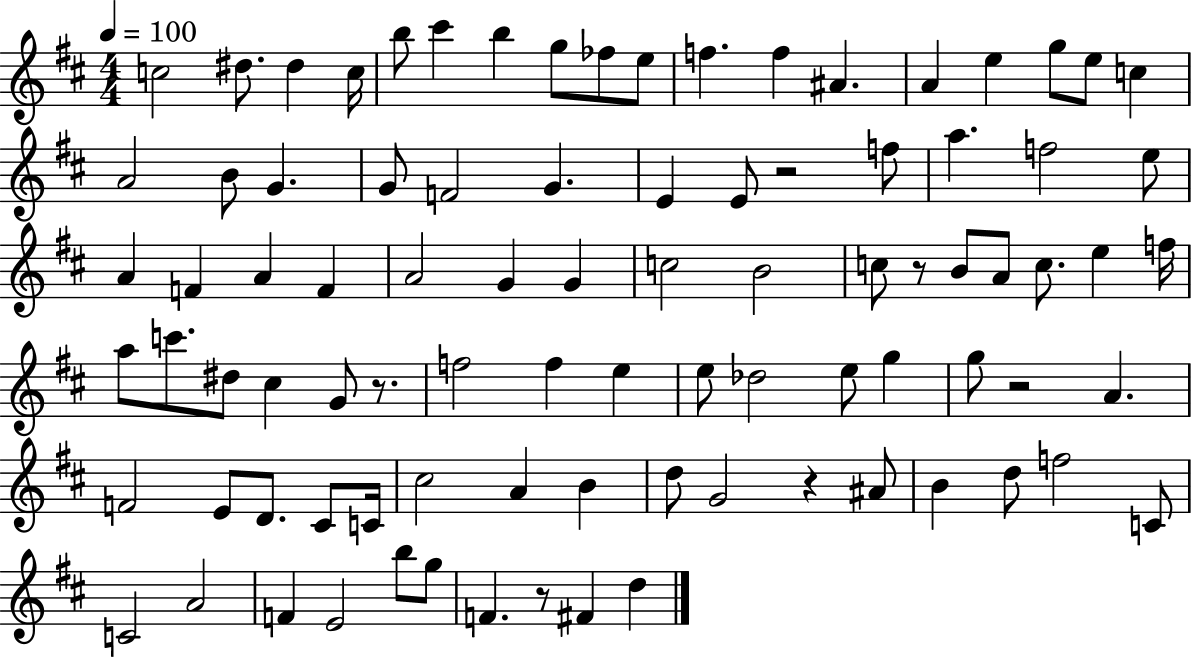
{
  \clef treble
  \numericTimeSignature
  \time 4/4
  \key d \major
  \tempo 4 = 100
  c''2 dis''8. dis''4 c''16 | b''8 cis'''4 b''4 g''8 fes''8 e''8 | f''4. f''4 ais'4. | a'4 e''4 g''8 e''8 c''4 | \break a'2 b'8 g'4. | g'8 f'2 g'4. | e'4 e'8 r2 f''8 | a''4. f''2 e''8 | \break a'4 f'4 a'4 f'4 | a'2 g'4 g'4 | c''2 b'2 | c''8 r8 b'8 a'8 c''8. e''4 f''16 | \break a''8 c'''8. dis''8 cis''4 g'8 r8. | f''2 f''4 e''4 | e''8 des''2 e''8 g''4 | g''8 r2 a'4. | \break f'2 e'8 d'8. cis'8 c'16 | cis''2 a'4 b'4 | d''8 g'2 r4 ais'8 | b'4 d''8 f''2 c'8 | \break c'2 a'2 | f'4 e'2 b''8 g''8 | f'4. r8 fis'4 d''4 | \bar "|."
}